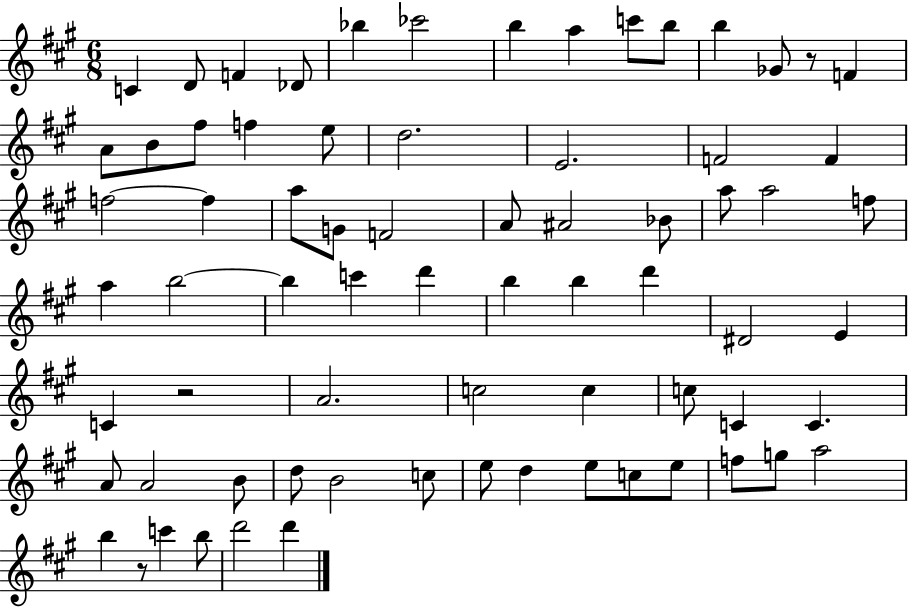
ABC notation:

X:1
T:
M:6/8
L:1/8
K:A
=C2 D =F2 _D | _b2 _c'4 | b2 a2 =c' b | b2 _G z =F2 |
A B f =f2 e | d6 | E6 | =F4 =F2 |
=f4- =f2 | a =G =F4 | A ^A4 _B | a a4 =f |
a2 b4- | b2 =c'2 d'2 | b2 b2 d'2 | ^D4 E2 |
=C2 z4 | A6 | =c4 =c2 | =c =C2 =C3 |
A A4 B | d B4 =c | e d2 e =c e | =f =g a4 |
b2 z =c'2 b | d'4 d'2 |]